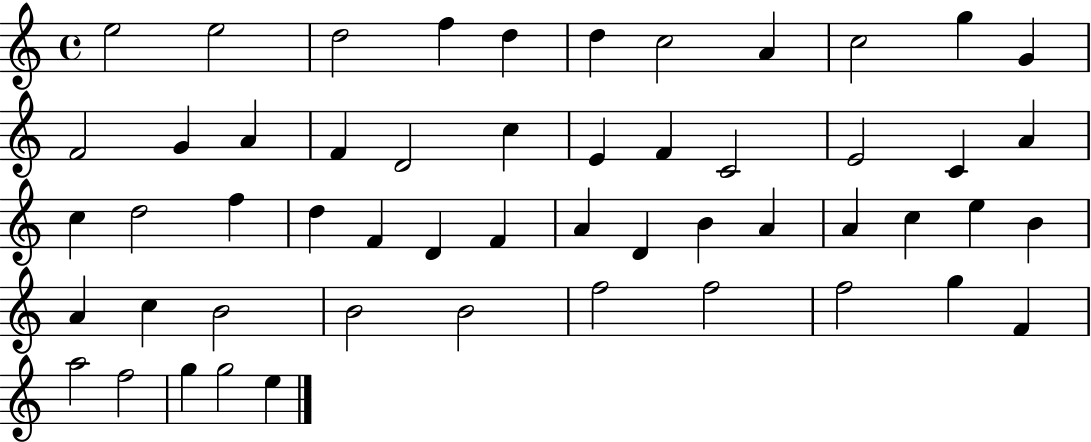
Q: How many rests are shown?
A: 0